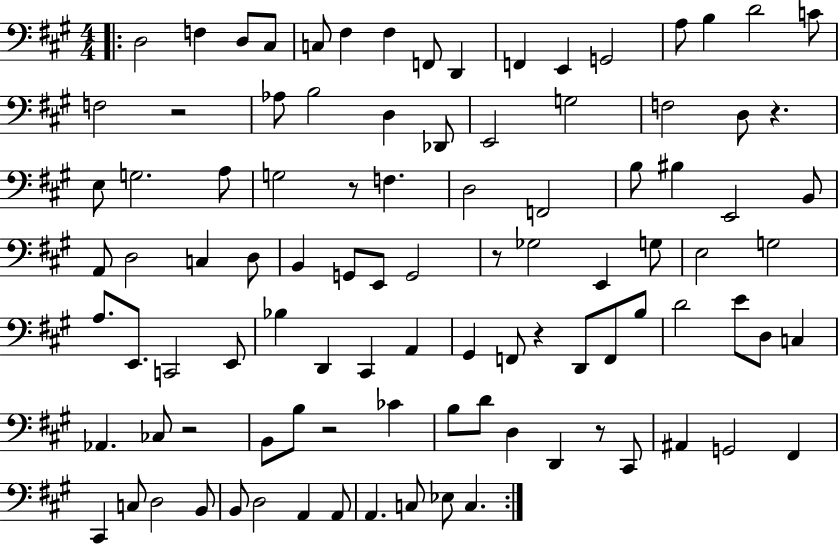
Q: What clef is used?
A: bass